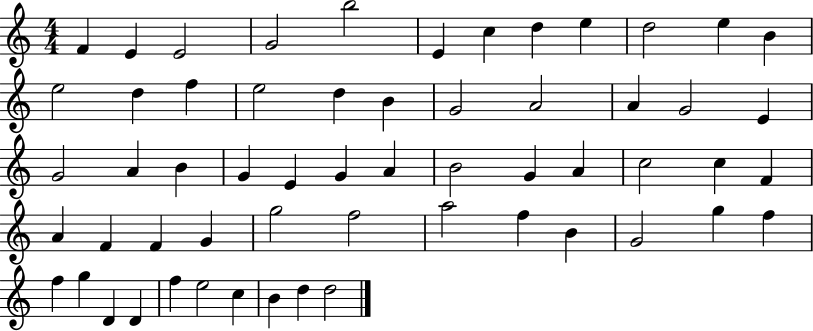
X:1
T:
M:4/4
L:1/8
K:C
F2 E2 E4 | G4 b4 | E2 c2 d2 e2 | d4 e2 B2 |
e4 d2 f2 | e4 d2 B2 | G4 A4 | A2 G4 E2 |
G4 A2 B2 | G2 E2 G2 A2 | B4 G2 A2 | c4 c2 F2 |
A2 F2 F2 G2 | g4 f4 | a4 f2 B2 | G4 g2 f2 |
f2 g2 D2 D2 | f2 e4 c2 | B2 d2 d4 |]